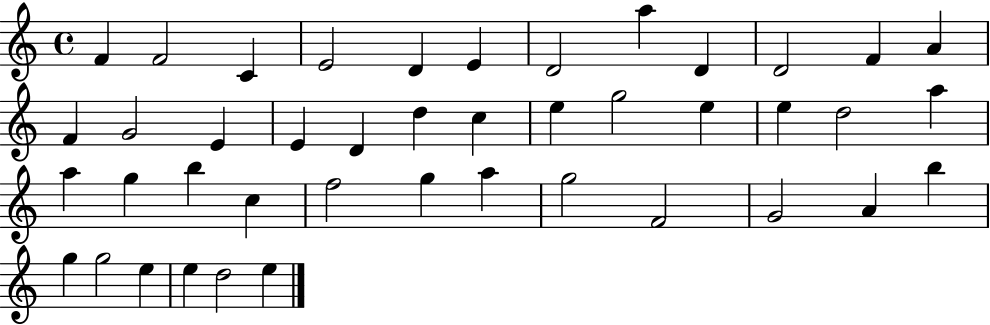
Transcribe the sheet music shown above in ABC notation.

X:1
T:
M:C
L:1/8
K:C
F2 F4 C2 | E4 D2 E2 | D4 a2 D2 | D4 F2 A2 |
F2 G4 E2 | E2 D2 d2 c2 | e2 g4 e2 | e2 d4 a2 |
a2 g2 b2 c2 | f4 g2 a2 | g4 F4 | G4 A2 b2 |
g2 g4 e2 | e2 d4 e2 |]